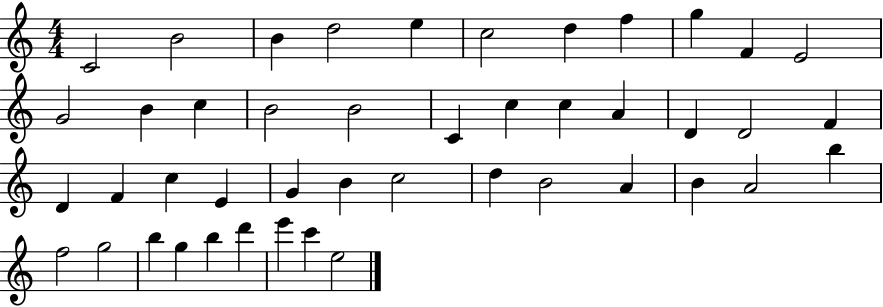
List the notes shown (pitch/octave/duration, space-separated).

C4/h B4/h B4/q D5/h E5/q C5/h D5/q F5/q G5/q F4/q E4/h G4/h B4/q C5/q B4/h B4/h C4/q C5/q C5/q A4/q D4/q D4/h F4/q D4/q F4/q C5/q E4/q G4/q B4/q C5/h D5/q B4/h A4/q B4/q A4/h B5/q F5/h G5/h B5/q G5/q B5/q D6/q E6/q C6/q E5/h